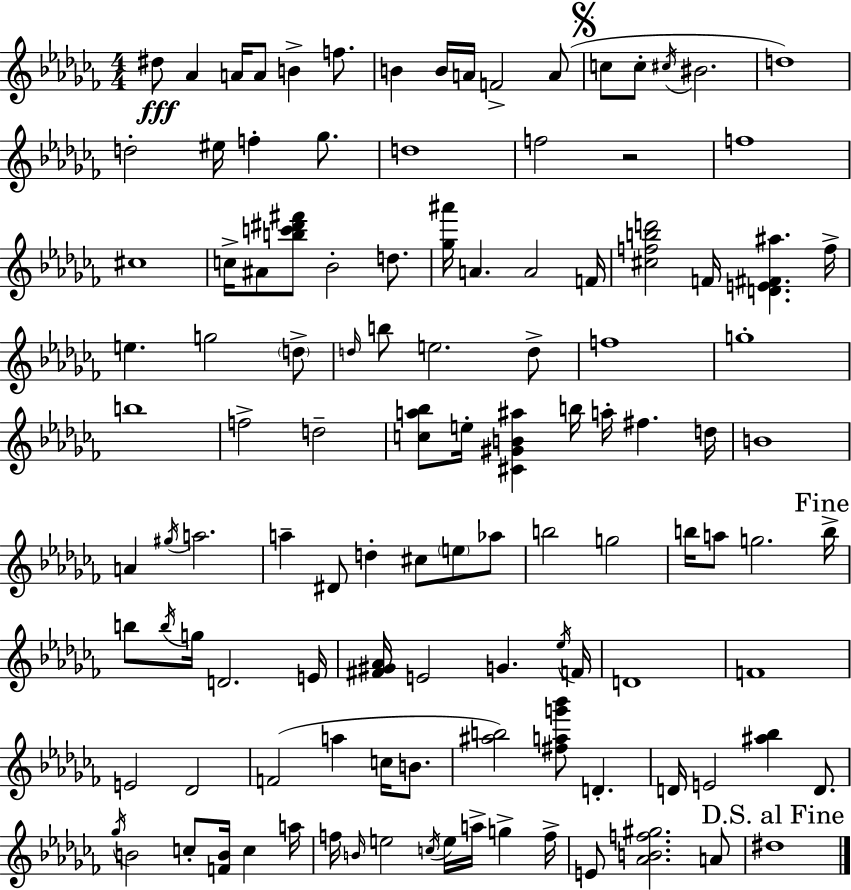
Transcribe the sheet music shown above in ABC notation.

X:1
T:
M:4/4
L:1/8
K:Abm
!fff!^d A2 =A/2 =A !accent!=B2 =f3/2 | =B2 =B/2 =A/2 !accent!=F4 (=A !segno!| =c .=c {/^c/2} ^B6 | =d8) |
.=d4 ^e/2 .=f2 g3/2 | =d8 | =f4 z4 | =f8 |
^c8 | !accent!=c/2 ^A [=b=c'^d'^f'] ._B4 =d3/2 | [g^a']/2 =A3 =A4 =F/2 | [^c=f=b=d']4 =F/2 [=D=E^F^a]3 !accent!=f/2 |
=e3 =g4 !accent!=d | {=d/2} =b =e6 !accent!=d | =f8 | .=g8 |
=b8 | !accent!=f4 !tenuto!=d4 | [=c=ab] .=e/2 [^C^G=B^a]2 =b/2 .=a/2 ^f3 =d/2 | =B8 |
=A2 {/^g/2} =a6 | !tenuto!=a2 ^D .=d2 ^c =e _a | =b4 =g4 | =b/2 =a =g6 !accent!=b/2 "^Fine"|
=b {/=b/2} =g/2 =D6 =E/2 | [^F^GA]/2 =E4 =G3 {/_e/2} =F/2 | =D8 | =F8 |
=E4 D4 | (=F4 =a2 =c/2 =B3/2 | [^a=b]4) [^f=a=g'_b'] .=D3 | =D/2 =E4 [^ab]2 =D3/2 |
{/g/2} =B4 .=c [=F=B]/2 =c2 =a/2 | =f/2 {=B/2} =e4 {/=c/2} =e/2 !accent!=a/2 !accent!=g2 !accent!=f/2 | =E [A=B=f^g]6 =A | ^d8 "^D.S. al Fine"|]